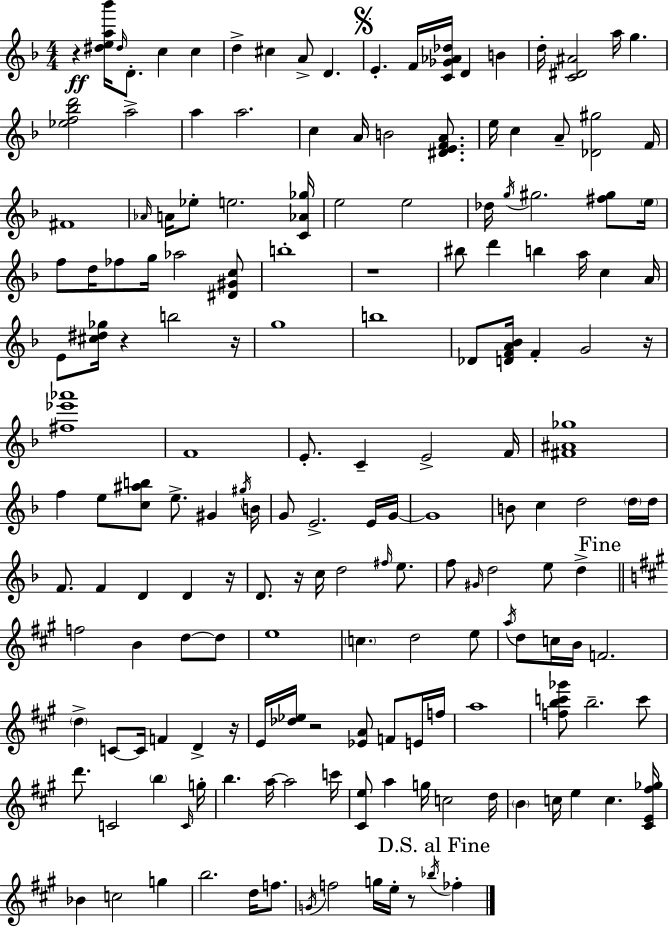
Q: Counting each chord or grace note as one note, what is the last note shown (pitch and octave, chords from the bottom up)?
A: Fb5